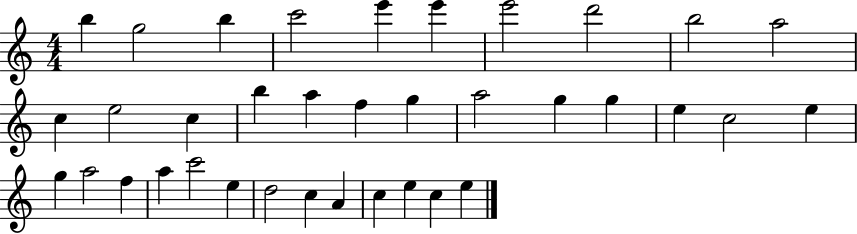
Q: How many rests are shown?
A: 0